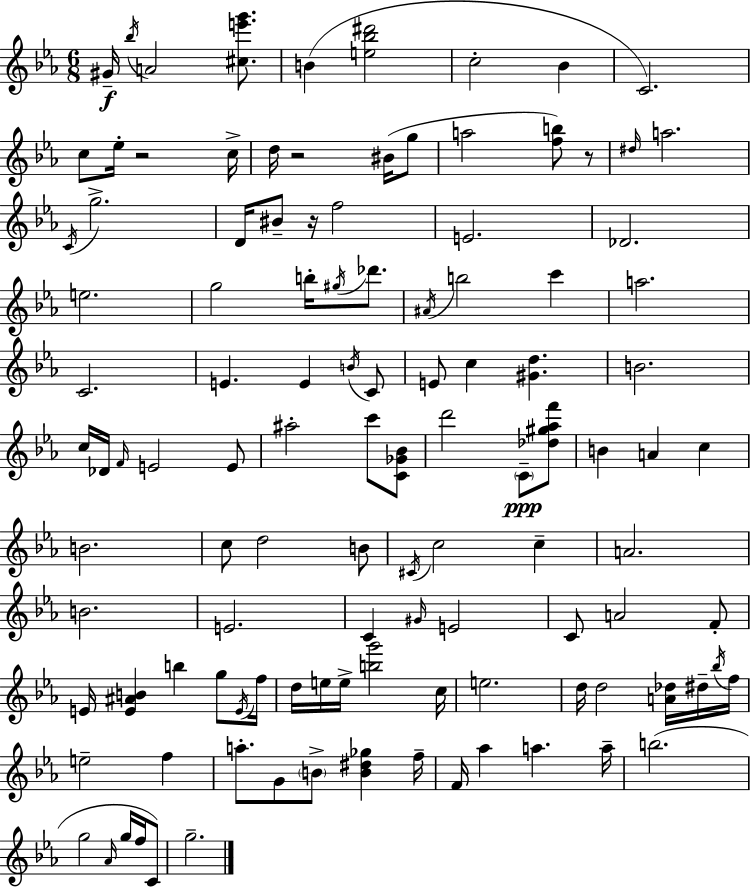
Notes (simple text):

G#4/s {Bb5/s} A4/h [C#5,E6,G6]/e. B4/q [E5,Bb5,D#6]/h C5/h Bb4/q C4/h. C5/e Eb5/s R/h C5/s D5/s R/h B#4/s G5/e A5/h [F5,B5]/e R/e {D#5/s} A5/h. {C4/s} G5/h. D4/s B#4/e R/s F5/h E4/h. Db4/h. E5/h. G5/h B5/s {G#5/s} Db6/e. {A#4/s} B5/h C6/q A5/h. C4/h. E4/q. E4/q {B4/s} C4/e E4/e C5/q [G#4,D5]/q. B4/h. C5/s Db4/s {F4/s} E4/h E4/e A#5/h C6/e [C4,Gb4,Bb4]/e D6/h C4/e [Db5,G#5,Ab5,F6]/e B4/q A4/q C5/q B4/h. C5/e D5/h B4/e {C#4/s} C5/h C5/q A4/h. B4/h. E4/h. C4/q {G#4/s} E4/h C4/e A4/h F4/e E4/s [E4,A#4,B4]/q B5/q G5/e {E4/s} F5/s D5/s E5/s E5/s [B5,G6]/h C5/s E5/h. D5/s D5/h [A4,Db5]/s D#5/s {Bb5/s} F5/s E5/h F5/q A5/e. G4/e B4/e [B4,D#5,Gb5]/q F5/s F4/s Ab5/q A5/q. A5/s B5/h. G5/h {Ab4/s} G5/s F5/s C4/e G5/h.